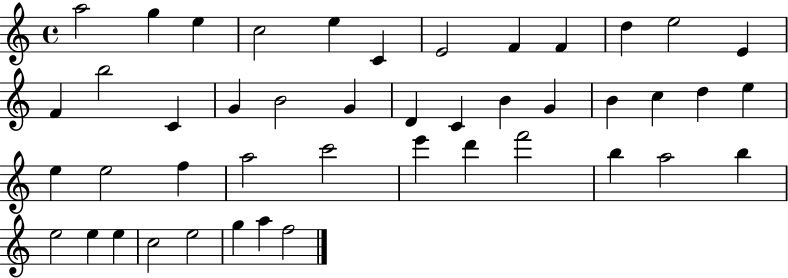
A5/h G5/q E5/q C5/h E5/q C4/q E4/h F4/q F4/q D5/q E5/h E4/q F4/q B5/h C4/q G4/q B4/h G4/q D4/q C4/q B4/q G4/q B4/q C5/q D5/q E5/q E5/q E5/h F5/q A5/h C6/h E6/q D6/q F6/h B5/q A5/h B5/q E5/h E5/q E5/q C5/h E5/h G5/q A5/q F5/h